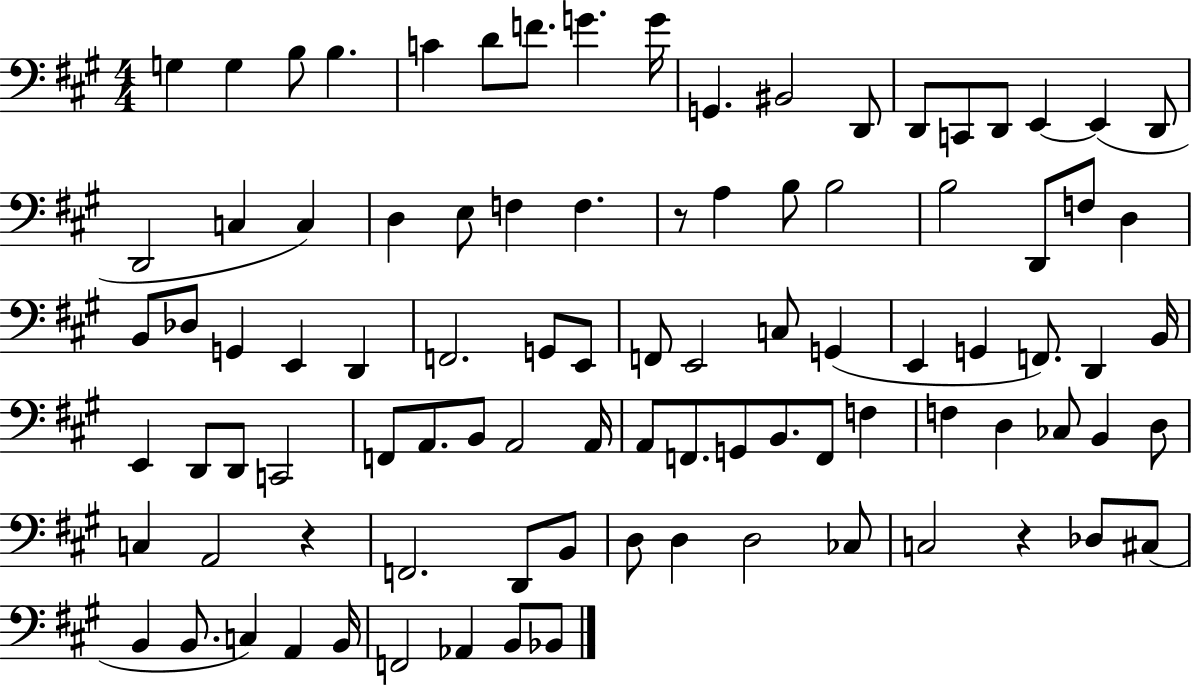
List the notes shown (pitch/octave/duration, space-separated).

G3/q G3/q B3/e B3/q. C4/q D4/e F4/e. G4/q. G4/s G2/q. B#2/h D2/e D2/e C2/e D2/e E2/q E2/q D2/e D2/h C3/q C3/q D3/q E3/e F3/q F3/q. R/e A3/q B3/e B3/h B3/h D2/e F3/e D3/q B2/e Db3/e G2/q E2/q D2/q F2/h. G2/e E2/e F2/e E2/h C3/e G2/q E2/q G2/q F2/e. D2/q B2/s E2/q D2/e D2/e C2/h F2/e A2/e. B2/e A2/h A2/s A2/e F2/e. G2/e B2/e. F2/e F3/q F3/q D3/q Cb3/e B2/q D3/e C3/q A2/h R/q F2/h. D2/e B2/e D3/e D3/q D3/h Cb3/e C3/h R/q Db3/e C#3/e B2/q B2/e. C3/q A2/q B2/s F2/h Ab2/q B2/e Bb2/e